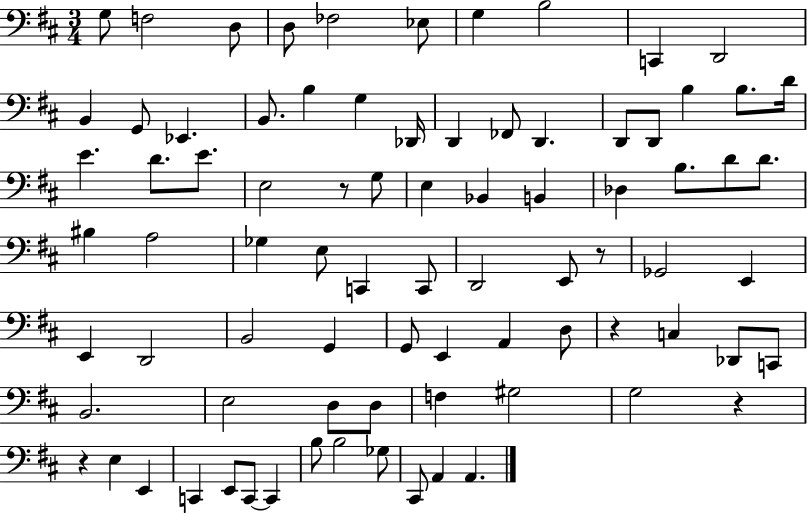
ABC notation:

X:1
T:
M:3/4
L:1/8
K:D clef=bass
G, =F,4 D, | D, _F,4 _E, | G,2 B,4 | =C,,2 D,,4 |
B,,2 G,, _E,,3 | B,,3/2 B,2 G,2 _D,,/2 | D,,2 _F,, D,,3 | D,, D,, B,2 B,3/2 D/2 |
E3 D3/2 E3/2 | E,4 z G, | E,2 _B,,2 =B,,2 | _D,2 B,3/2 =D =D3/2 |
^B,2 A,4 | _G,2 E, =C,,2 =C,, | D,,4 E,, z | _G,,4 E,,2 |
E,,2 D,,4 | B,,4 G,,2 | G,, E,,2 A,,2 D, | z2 =C,2 _D,, =C,, |
B,,6 | E,4 D, D, | =F,2 ^G,4 | G,4 z2 |
z2 E,2 E,,2 | =C,,2 E,, =C,,- =C,,2 | B, B,4 _G, | C,, A,,2 A,,3 |]